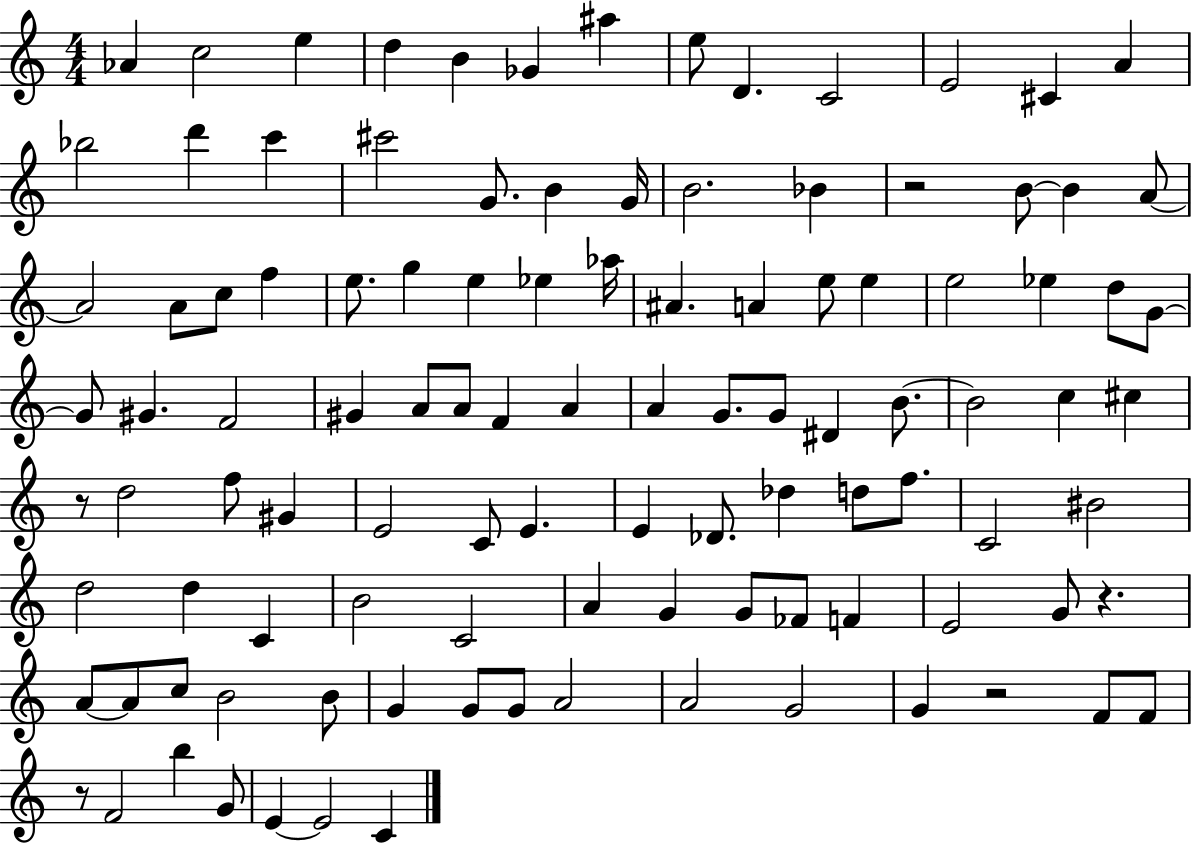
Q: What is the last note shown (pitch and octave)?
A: C4